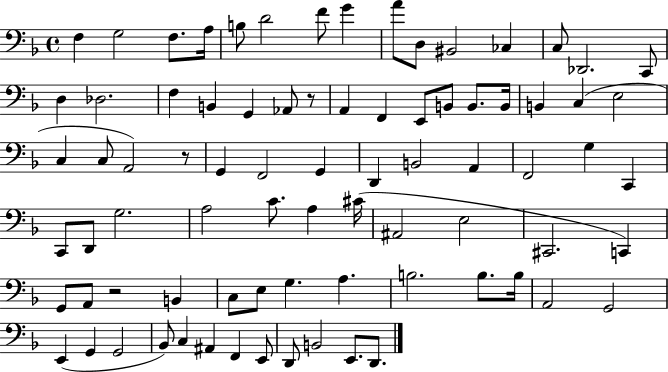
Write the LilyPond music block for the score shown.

{
  \clef bass
  \time 4/4
  \defaultTimeSignature
  \key f \major
  f4 g2 f8. a16 | b8 d'2 f'8 g'4 | a'8 d8 bis,2 ces4 | c8 des,2. c,8 | \break d4 des2. | f4 b,4 g,4 aes,8 r8 | a,4 f,4 e,8 b,8 b,8. b,16 | b,4 c4( e2 | \break c4 c8 a,2) r8 | g,4 f,2 g,4 | d,4 b,2 a,4 | f,2 g4 c,4 | \break c,8 d,8 g2. | a2 c'8. a4 cis'16( | ais,2 e2 | cis,2. c,4) | \break g,8 a,8 r2 b,4 | c8 e8 g4. a4. | b2. b8. b16 | a,2 g,2 | \break e,4( g,4 g,2 | bes,8) c4 ais,4 f,4 e,8 | d,8 b,2 e,8. d,8. | \bar "|."
}